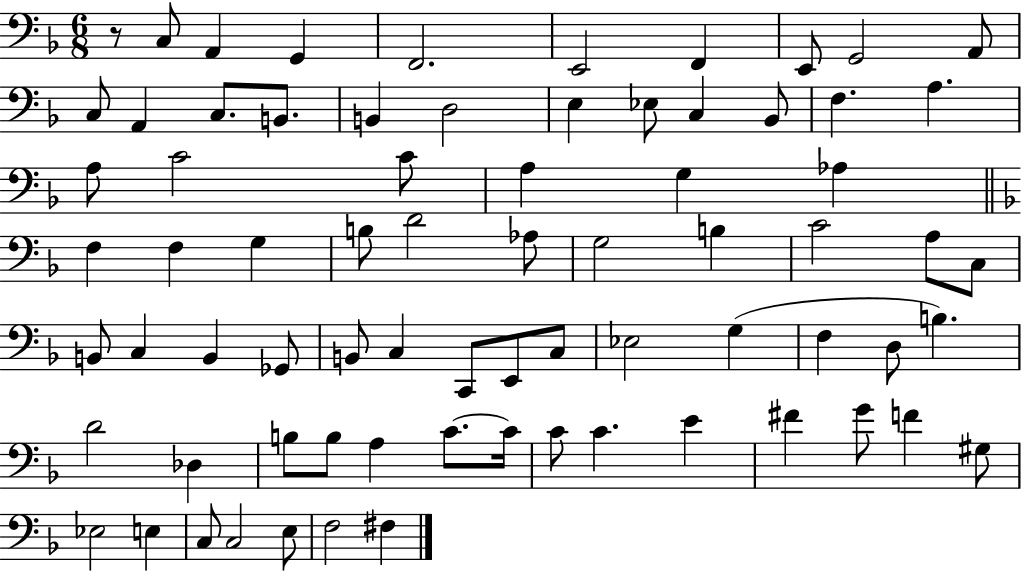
{
  \clef bass
  \numericTimeSignature
  \time 6/8
  \key f \major
  r8 c8 a,4 g,4 | f,2. | e,2 f,4 | e,8 g,2 a,8 | \break c8 a,4 c8. b,8. | b,4 d2 | e4 ees8 c4 bes,8 | f4. a4. | \break a8 c'2 c'8 | a4 g4 aes4 | \bar "||" \break \key f \major f4 f4 g4 | b8 d'2 aes8 | g2 b4 | c'2 a8 c8 | \break b,8 c4 b,4 ges,8 | b,8 c4 c,8 e,8 c8 | ees2 g4( | f4 d8 b4.) | \break d'2 des4 | b8 b8 a4 c'8.~ c'16 | c'8 c'4. e'4 | fis'4 g'8 f'4 gis8 | \break ees2 e4 | c8 c2 e8 | f2 fis4 | \bar "|."
}